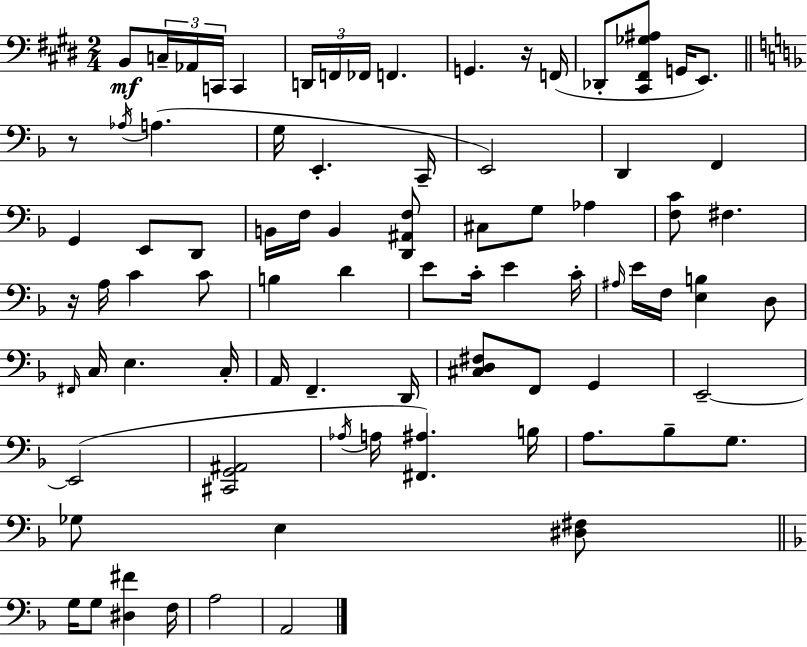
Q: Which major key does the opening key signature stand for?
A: E major